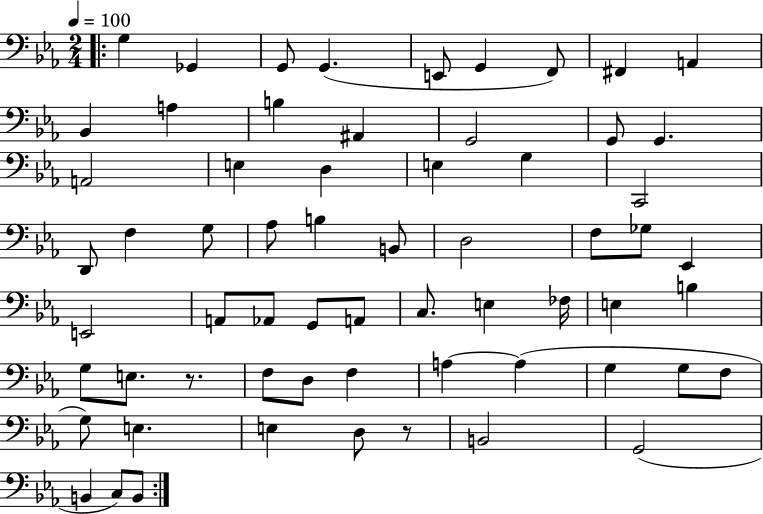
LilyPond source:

{
  \clef bass
  \numericTimeSignature
  \time 2/4
  \key ees \major
  \tempo 4 = 100
  \repeat volta 2 { \bar ".|:" g4 ges,4 | g,8 g,4.( | e,8 g,4 f,8) | fis,4 a,4 | \break bes,4 a4 | b4 ais,4 | g,2 | g,8 g,4. | \break a,2 | e4 d4 | e4 g4 | c,2 | \break d,8 f4 g8 | aes8 b4 b,8 | d2 | f8 ges8 ees,4 | \break e,2 | a,8 aes,8 g,8 a,8 | c8. e4 fes16 | e4 b4 | \break g8 e8. r8. | f8 d8 f4 | a4~ a4( | g4 g8 f8 | \break g8) e4. | e4 d8 r8 | b,2 | g,2( | \break b,4 c8) b,8 | }
}